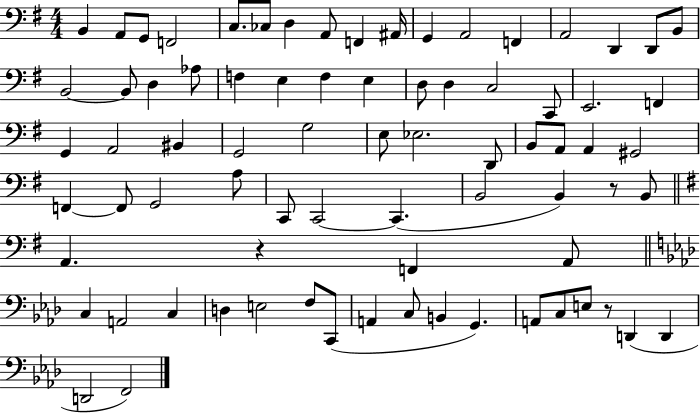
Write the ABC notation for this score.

X:1
T:
M:4/4
L:1/8
K:G clef=bass
B,,2 A,, G,, =F,,4 | C,3/2 _C, D,2 A,, =F,,2 ^A,,/2 | G,,2 A,,4 =F,,2 | A,,4 D,,2 D,, B,, |
B,,4- B,, D,2 _A, | =F,2 E,2 =F,2 E,2 | D, D,2 C,4 C,, | E,,6 =F,,2 |
G,,2 A,,4 ^B,,2 | G,,4 G,4 | E, _E,6 D,, | B,, A,, A,,2 ^G,,4 |
=F,,2- =F,, G,,4 A, | C,, C,,4- (C,,3 | B,,4 B,,2) z B,, ||
K:G clef=bass
A,,3 z2 =F,,2 A,, ||
K:Ab clef=bass
C,2 =A,,4 C,2 | =D,2 =E,4 F, (C,, | =A,,2 C, =B,,2 G,,3) | =A,, C, =E, z (=D,,2 =D,,2 |
=D,,4 F,,4) |]